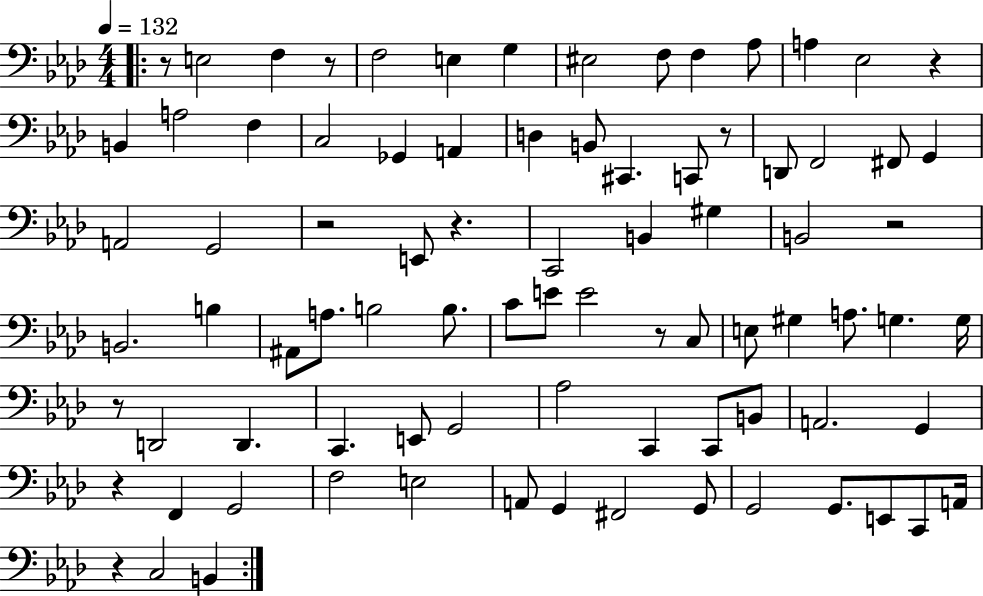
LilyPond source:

{
  \clef bass
  \numericTimeSignature
  \time 4/4
  \key aes \major
  \tempo 4 = 132
  \repeat volta 2 { \bar ".|:" r8 e2 f4 r8 | f2 e4 g4 | eis2 f8 f4 aes8 | a4 ees2 r4 | \break b,4 a2 f4 | c2 ges,4 a,4 | d4 b,8 cis,4. c,8 r8 | d,8 f,2 fis,8 g,4 | \break a,2 g,2 | r2 e,8 r4. | c,2 b,4 gis4 | b,2 r2 | \break b,2. b4 | ais,8 a8. b2 b8. | c'8 e'8 e'2 r8 c8 | e8 gis4 a8. g4. g16 | \break r8 d,2 d,4. | c,4. e,8 g,2 | aes2 c,4 c,8 b,8 | a,2. g,4 | \break r4 f,4 g,2 | f2 e2 | a,8 g,4 fis,2 g,8 | g,2 g,8. e,8 c,8 a,16 | \break r4 c2 b,4 | }
}